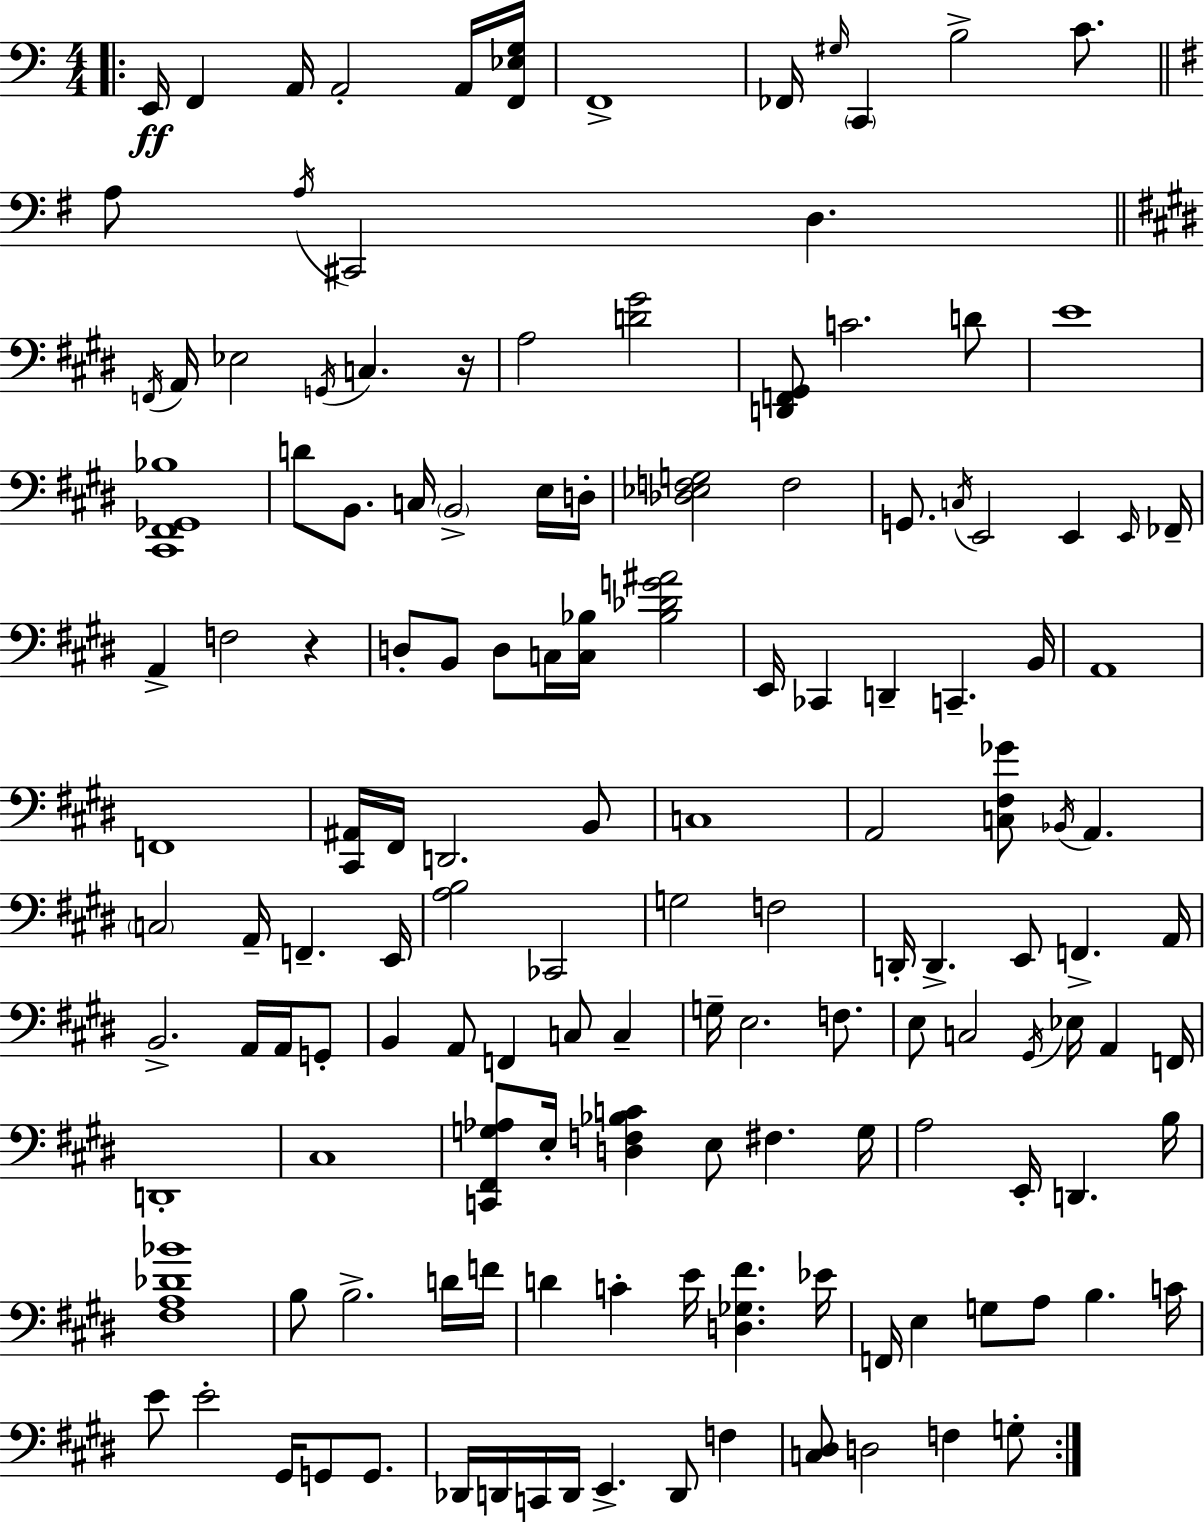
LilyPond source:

{
  \clef bass
  \numericTimeSignature
  \time 4/4
  \key a \minor
  \repeat volta 2 { \bar ".|:" e,16\ff f,4 a,16 a,2-. a,16 <f, ees g>16 | f,1-> | fes,16 \grace { gis16 } \parenthesize c,4 b2-> c'8. | \bar "||" \break \key g \major a8 \acciaccatura { a16 } cis,2 d4. | \bar "||" \break \key e \major \acciaccatura { f,16 } a,16 ees2 \acciaccatura { g,16 } c4. r16 | a2 <d' gis'>2 | <d, f, gis,>8 c'2. d'8 | e'1 | \break <cis, fis, ges, bes>1 | d'8 b,8. c16 \parenthesize b,2-> e16 d16-. | <des ees f g>2 f2 | g,8. \acciaccatura { c16 } e,2 e,4 \grace { e,16 } fes,16-- | \break a,4-> f2 r4 | d8-. b,8 d8 c16 <c bes>16 <bes des' g' ais'>2 | e,16 ces,4 d,4-- c,4.-- b,16 | a,1 | \break f,1 | <cis, ais,>16 fis,16 d,2. b,8 | c1 | a,2 <c fis ges'>8 \acciaccatura { bes,16 } a,4. | \break \parenthesize c2 a,16-- f,4.-- e,16 | <a b>2 ces,2 | g2 f2 | d,16-. d,4.-> e,8 f,4.-> a,16 | \break b,2.-> a,16 a,16 g,8-. | b,4 a,8 f,4 c8 c4-- | g16-- e2. f8. | e8 c2 \acciaccatura { gis,16 } ees16 a,4 f,16 | \break d,1-. | cis1 | <c, fis, g aes>8 e16-. <d f bes c'>4 e8 fis4. g16 | a2 e,16-. d,4. b16 | \break <fis a des' bes'>1 | b8 b2.-> d'16 f'16 | d'4 c'4-. e'16 <d ges fis'>4. ees'16 | f,16 e4 g8 a8 b4. c'16 | \break e'8 e'2-. gis,16 g,8 g,8. | des,16 d,16 c,16 d,16 e,4.-> d,8 f4 | <c dis>8 d2 f4 g8-. | }
}